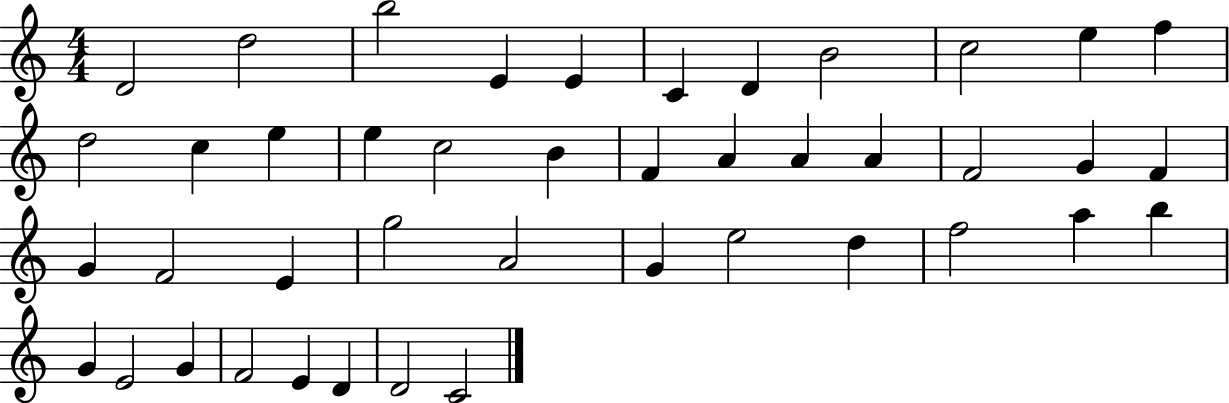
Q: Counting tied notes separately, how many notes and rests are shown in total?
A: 43